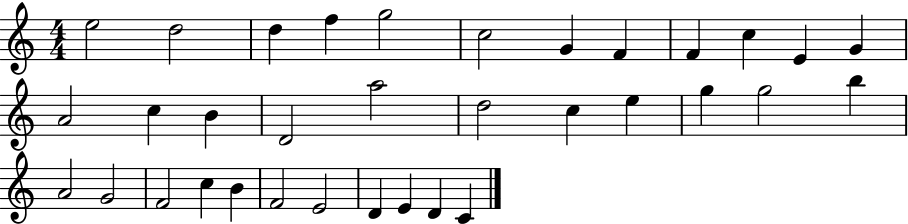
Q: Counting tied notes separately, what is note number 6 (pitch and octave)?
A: C5